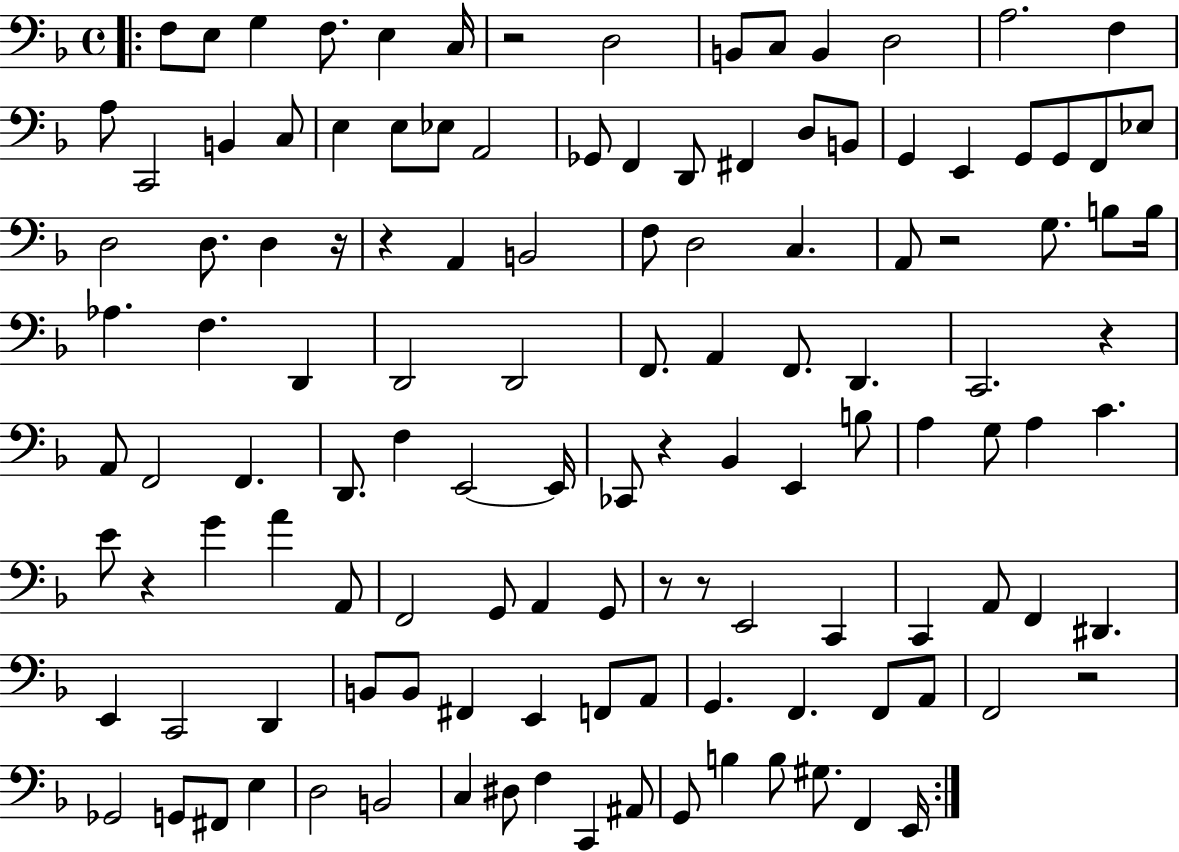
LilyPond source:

{
  \clef bass
  \time 4/4
  \defaultTimeSignature
  \key f \major
  \repeat volta 2 { \bar ".|:" f8 e8 g4 f8. e4 c16 | r2 d2 | b,8 c8 b,4 d2 | a2. f4 | \break a8 c,2 b,4 c8 | e4 e8 ees8 a,2 | ges,8 f,4 d,8 fis,4 d8 b,8 | g,4 e,4 g,8 g,8 f,8 ees8 | \break d2 d8. d4 r16 | r4 a,4 b,2 | f8 d2 c4. | a,8 r2 g8. b8 b16 | \break aes4. f4. d,4 | d,2 d,2 | f,8. a,4 f,8. d,4. | c,2. r4 | \break a,8 f,2 f,4. | d,8. f4 e,2~ e,16 | ces,8 r4 bes,4 e,4 b8 | a4 g8 a4 c'4. | \break e'8 r4 g'4 a'4 a,8 | f,2 g,8 a,4 g,8 | r8 r8 e,2 c,4 | c,4 a,8 f,4 dis,4. | \break e,4 c,2 d,4 | b,8 b,8 fis,4 e,4 f,8 a,8 | g,4. f,4. f,8 a,8 | f,2 r2 | \break ges,2 g,8 fis,8 e4 | d2 b,2 | c4 dis8 f4 c,4 ais,8 | g,8 b4 b8 gis8. f,4 e,16 | \break }
}